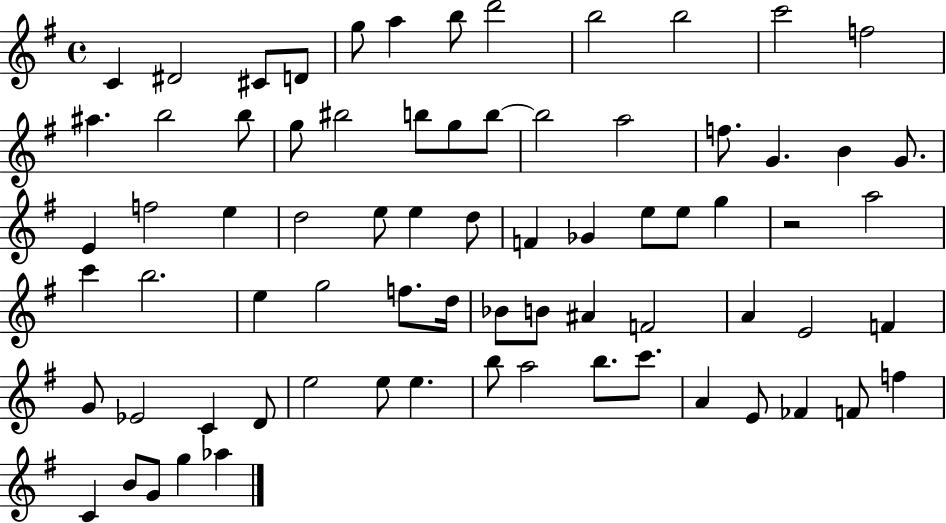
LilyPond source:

{
  \clef treble
  \time 4/4
  \defaultTimeSignature
  \key g \major
  c'4 dis'2 cis'8 d'8 | g''8 a''4 b''8 d'''2 | b''2 b''2 | c'''2 f''2 | \break ais''4. b''2 b''8 | g''8 bis''2 b''8 g''8 b''8~ | b''2 a''2 | f''8. g'4. b'4 g'8. | \break e'4 f''2 e''4 | d''2 e''8 e''4 d''8 | f'4 ges'4 e''8 e''8 g''4 | r2 a''2 | \break c'''4 b''2. | e''4 g''2 f''8. d''16 | bes'8 b'8 ais'4 f'2 | a'4 e'2 f'4 | \break g'8 ees'2 c'4 d'8 | e''2 e''8 e''4. | b''8 a''2 b''8. c'''8. | a'4 e'8 fes'4 f'8 f''4 | \break c'4 b'8 g'8 g''4 aes''4 | \bar "|."
}